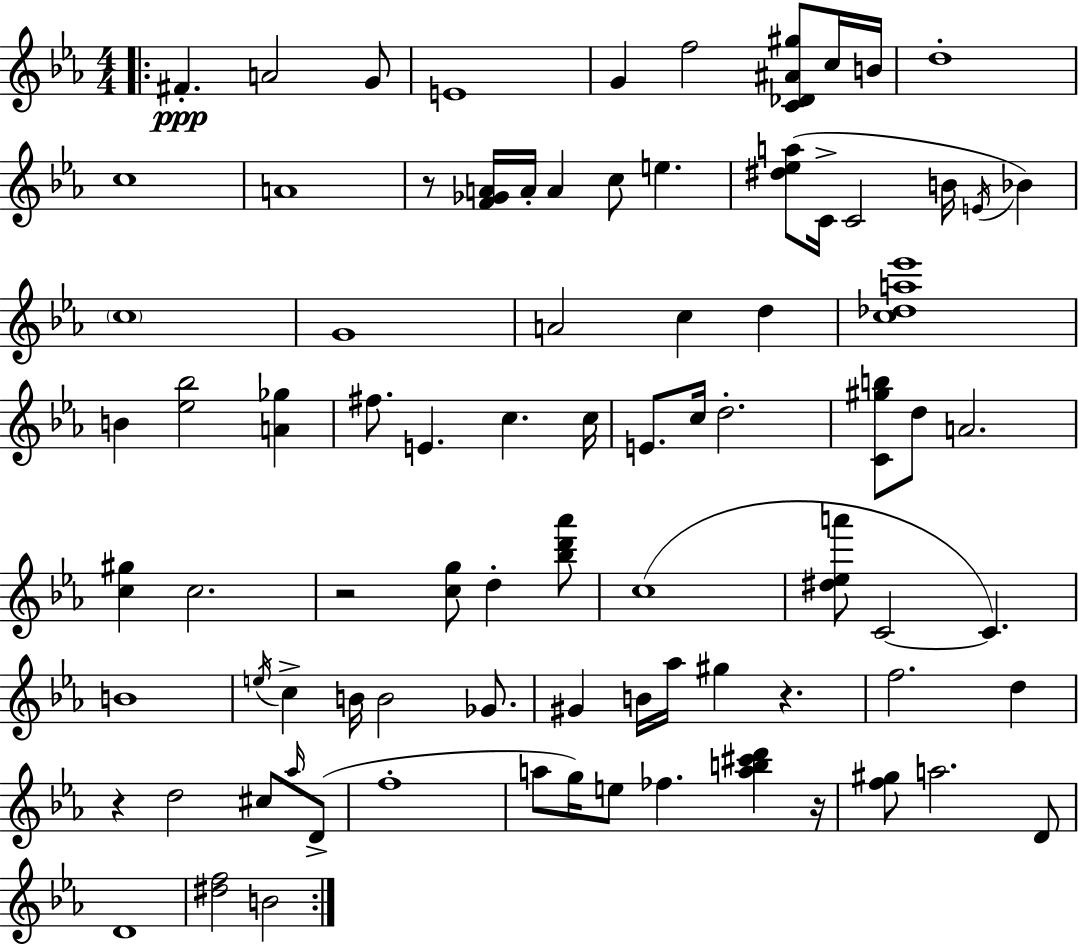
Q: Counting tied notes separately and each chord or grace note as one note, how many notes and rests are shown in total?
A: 84